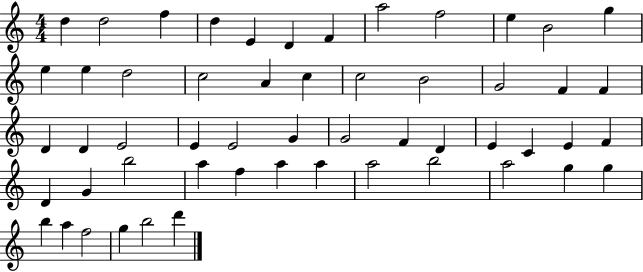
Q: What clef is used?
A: treble